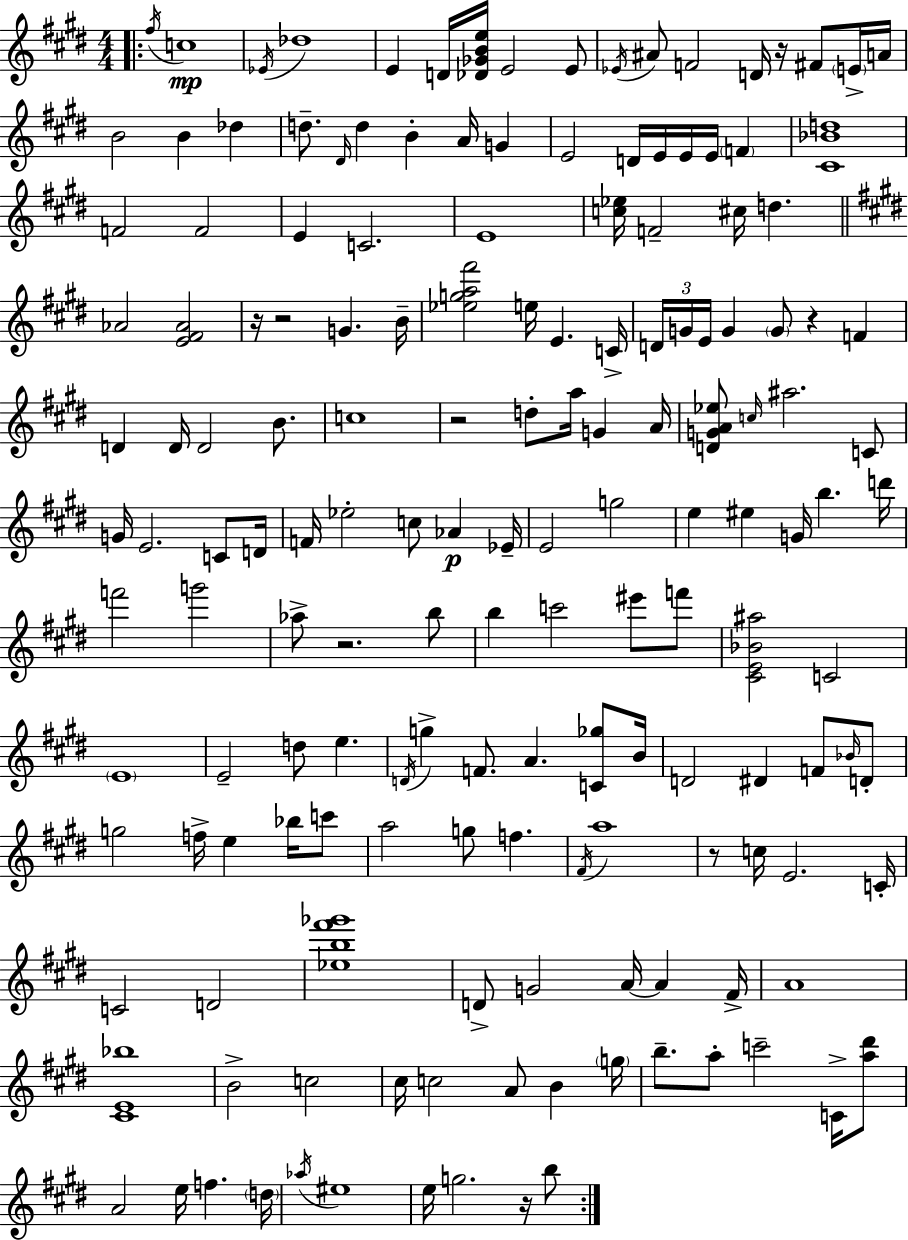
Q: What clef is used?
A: treble